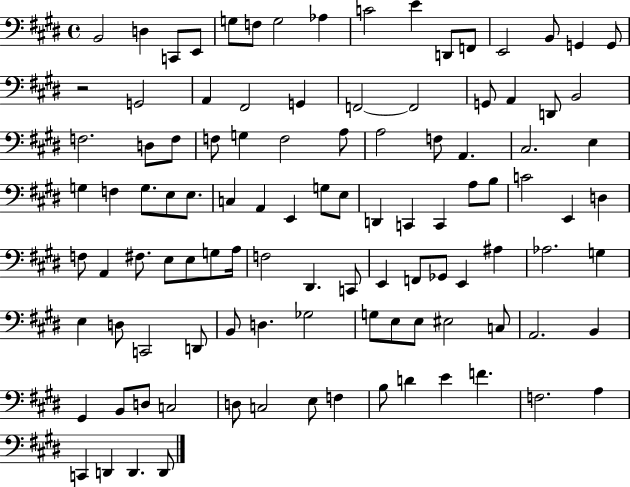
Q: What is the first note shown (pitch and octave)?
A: B2